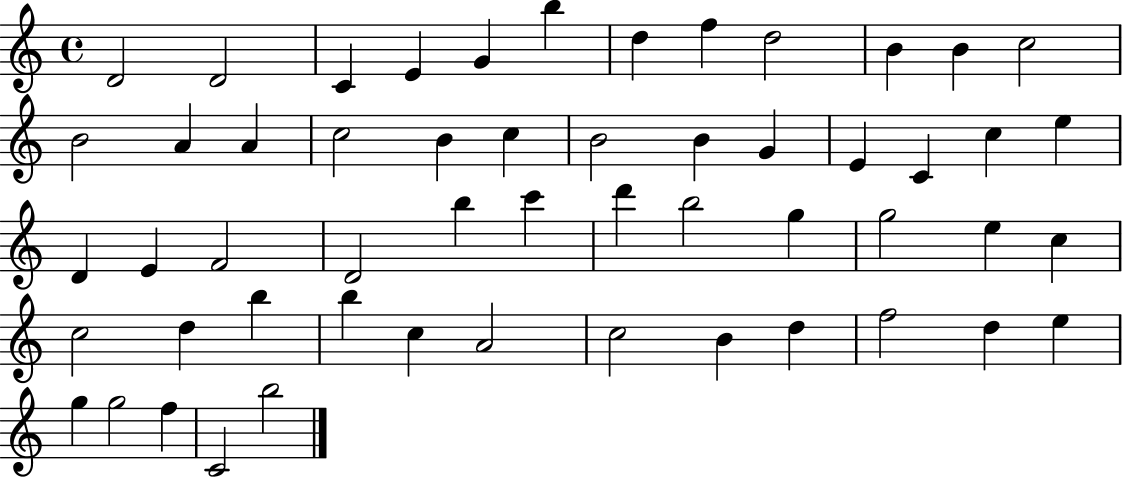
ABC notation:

X:1
T:
M:C
L:1/8
K:C
D4 D4 | C2 E2 G2 b2 | d2 f2 d4 | B2 B2 c4 |
B4 A2 A2 | c4 B2 c2 | B4 B2 G2 | E2 C2 c2 e2 |
D2 E2 F4 | D4 b2 c'2 | d'2 b4 g2 | g4 e2 c2 |
c4 d2 b2 | b2 c2 A4 | c4 B2 d2 | f4 d2 e2 |
g2 g4 f2 | C4 b4 |]